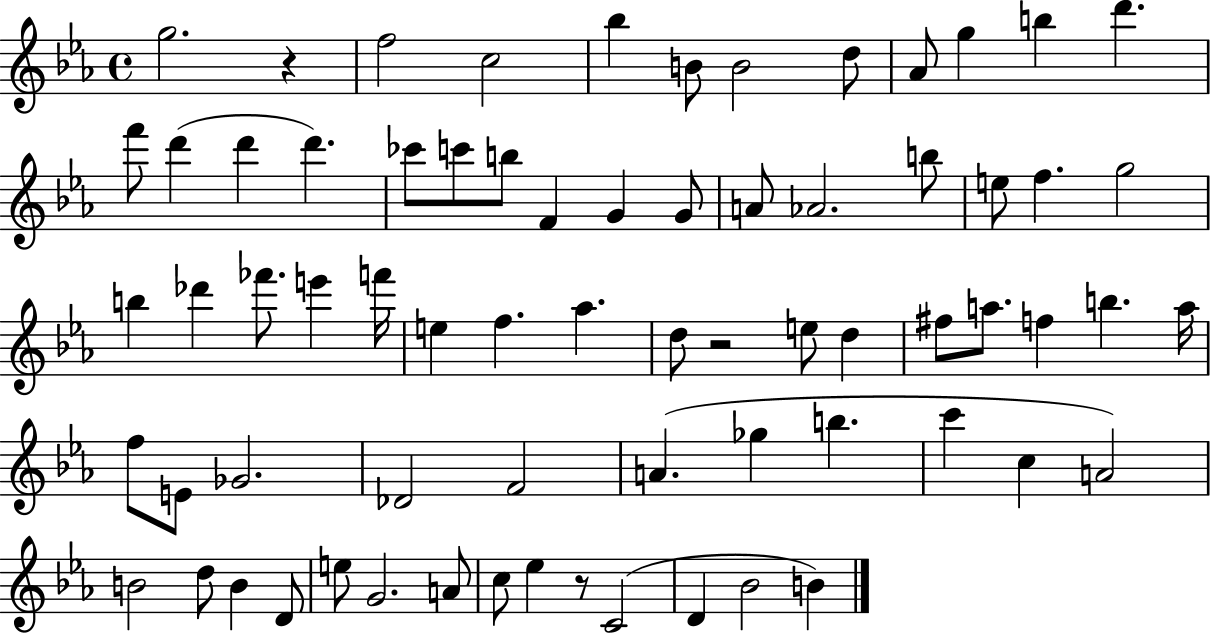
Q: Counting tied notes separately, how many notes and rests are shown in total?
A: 70